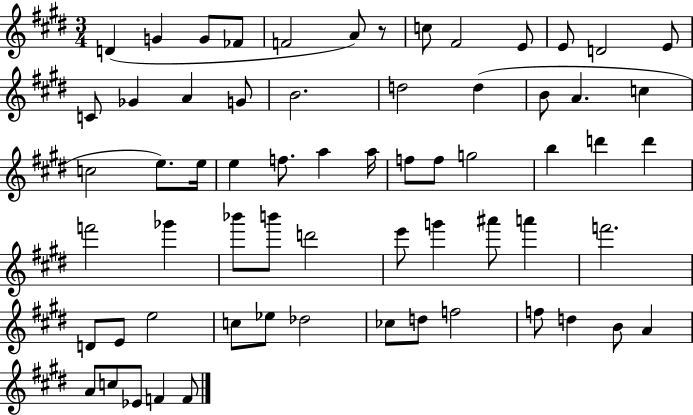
D4/q G4/q G4/e Fb4/e F4/h A4/e R/e C5/e F#4/h E4/e E4/e D4/h E4/e C4/e Gb4/q A4/q G4/e B4/h. D5/h D5/q B4/e A4/q. C5/q C5/h E5/e. E5/s E5/q F5/e. A5/q A5/s F5/e F5/e G5/h B5/q D6/q D6/q F6/h Gb6/q Bb6/e B6/e D6/h E6/e G6/q A#6/e A6/q F6/h. D4/e E4/e E5/h C5/e Eb5/e Db5/h Cb5/e D5/e F5/h F5/e D5/q B4/e A4/q A4/e C5/e Eb4/e F4/q F4/e